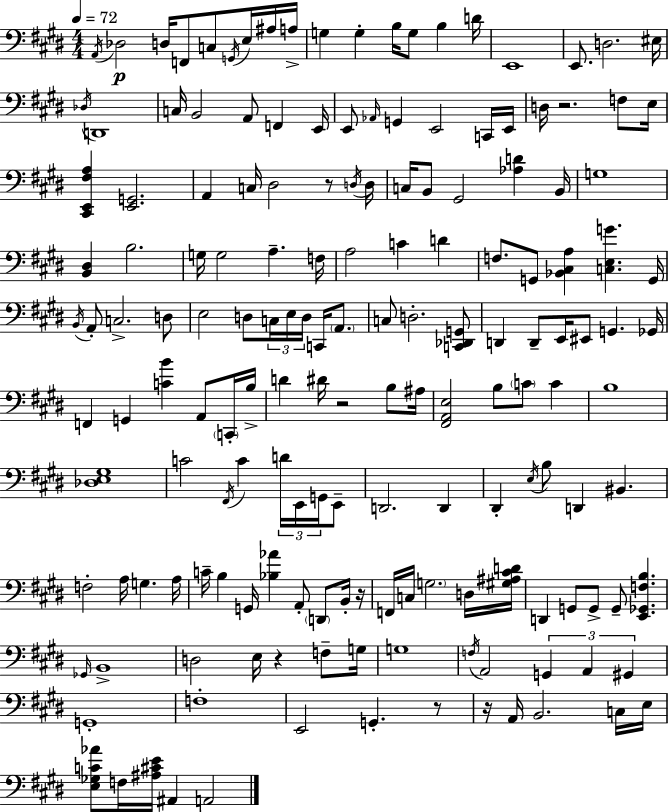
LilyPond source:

{
  \clef bass
  \numericTimeSignature
  \time 4/4
  \key e \major
  \tempo 4 = 72
  \acciaccatura { a,16 }\p des2 d16 f,8 c8 \acciaccatura { g,16 } e16 ais16 a16-> | g4 g4-. b16 g8 b4 d'16 | e,1 | e,8. d2. eis16 | \break \acciaccatura { des16 } d,1 | c16 b,2 a,8 f,4 e,16 | e,8 \grace { aes,16 } g,4 e,2 c,16 e,16 | d16 r2. f8 e16 | \break <cis, e, fis a>4 <e, g,>2. | a,4 c16 dis2 r8 \acciaccatura { d16 } d16 | c16 b,8 gis,2 <aes d'>4 b,16 | g1 | \break <b, dis>4 b2. | g16 g2 a4.-- f16 | a2 c'4 d'4 | f8. g,8 <bes, cis a>4 <c e g'>4. g,16 | \break \acciaccatura { b,16 } a,8-. c2.-> d8 | e2 d8 \tuplet 3/2 { c16 e16 d16 } c,16 \parenthesize a,8. | c8 d2.-. <c, des, g,>8 | d,4 d,8-- e,16 eis,8 g,4. ges,16 | \break f,4 g,4 <c' b'>4 a,8 \parenthesize c,16-. b16-> | d'4 dis'16 r2 b8 ais16 | <fis, a, e>2 b8 \parenthesize c'8 c'4 | b1 | \break <des e gis>1 | c'2 \acciaccatura { fis,16 } c'4 \tuplet 3/2 { d'16 e,16 g,16 } e,8-- | d,2. d,4 | dis,4-. \acciaccatura { e16 } b8 d,4 bis,4. | \break f2-. a16 g4. a16 | c'16-- b4 g,16 <bes aes'>4 a,8-. \parenthesize d,8 b,16-. r16 | f,16 c16 \parenthesize g2. d16 <gis ais cis' d'>16 | d,4 g,8 g,8-> g,8-- <e, ges, f b>4. | \break \grace { ges,16 } b,1-> | d2 e16 r4 f8-- g16 | g1 | \acciaccatura { f16 } a,2 \tuplet 3/2 { g,4 a,4 gis,4 } | \break g,1-. | f1-. | e,2 g,4.-. r8 | r16 a,16 b,2. c16 e16 | \break <e ges c' aes'>8 f16 <ais cis' e'>16 ais,4 a,2 | \bar "|."
}